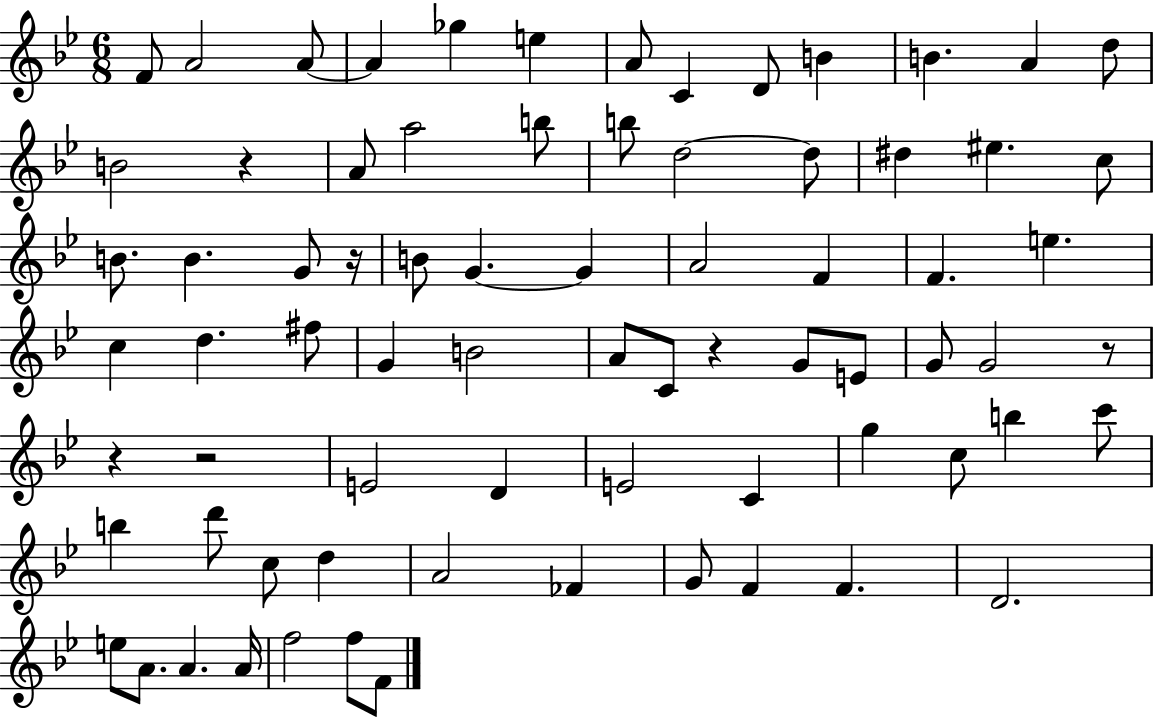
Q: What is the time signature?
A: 6/8